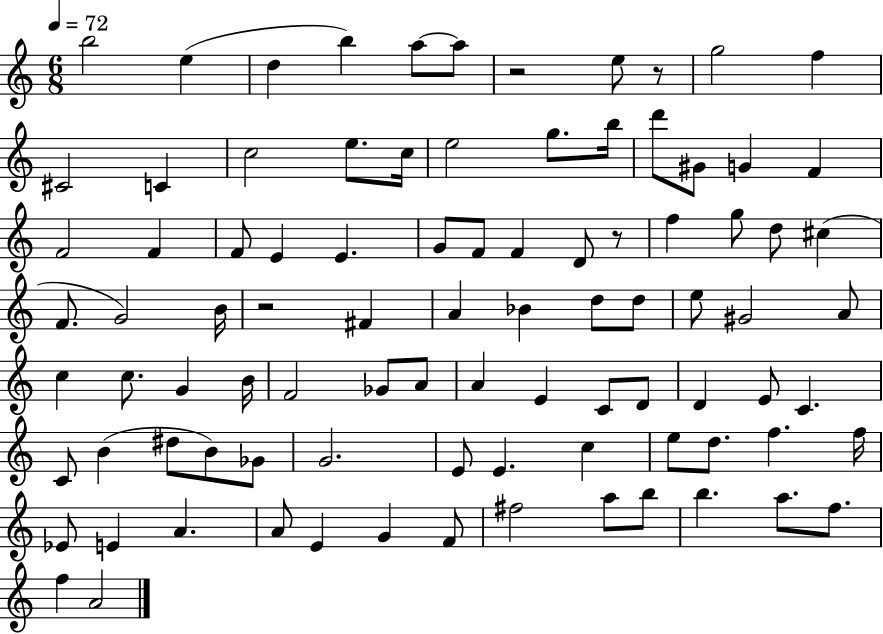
B5/h E5/q D5/q B5/q A5/e A5/e R/h E5/e R/e G5/h F5/q C#4/h C4/q C5/h E5/e. C5/s E5/h G5/e. B5/s D6/e G#4/e G4/q F4/q F4/h F4/q F4/e E4/q E4/q. G4/e F4/e F4/q D4/e R/e F5/q G5/e D5/e C#5/q F4/e. G4/h B4/s R/h F#4/q A4/q Bb4/q D5/e D5/e E5/e G#4/h A4/e C5/q C5/e. G4/q B4/s F4/h Gb4/e A4/e A4/q E4/q C4/e D4/e D4/q E4/e C4/q. C4/e B4/q D#5/e B4/e Gb4/e G4/h. E4/e E4/q. C5/q E5/e D5/e. F5/q. F5/s Eb4/e E4/q A4/q. A4/e E4/q G4/q F4/e F#5/h A5/e B5/e B5/q. A5/e. F5/e. F5/q A4/h